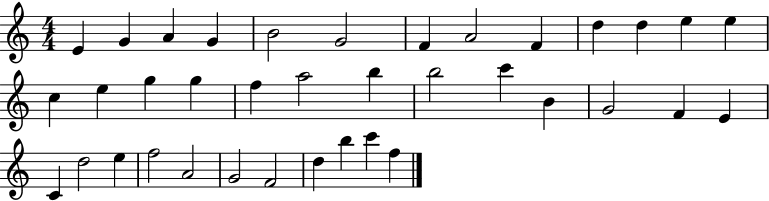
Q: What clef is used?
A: treble